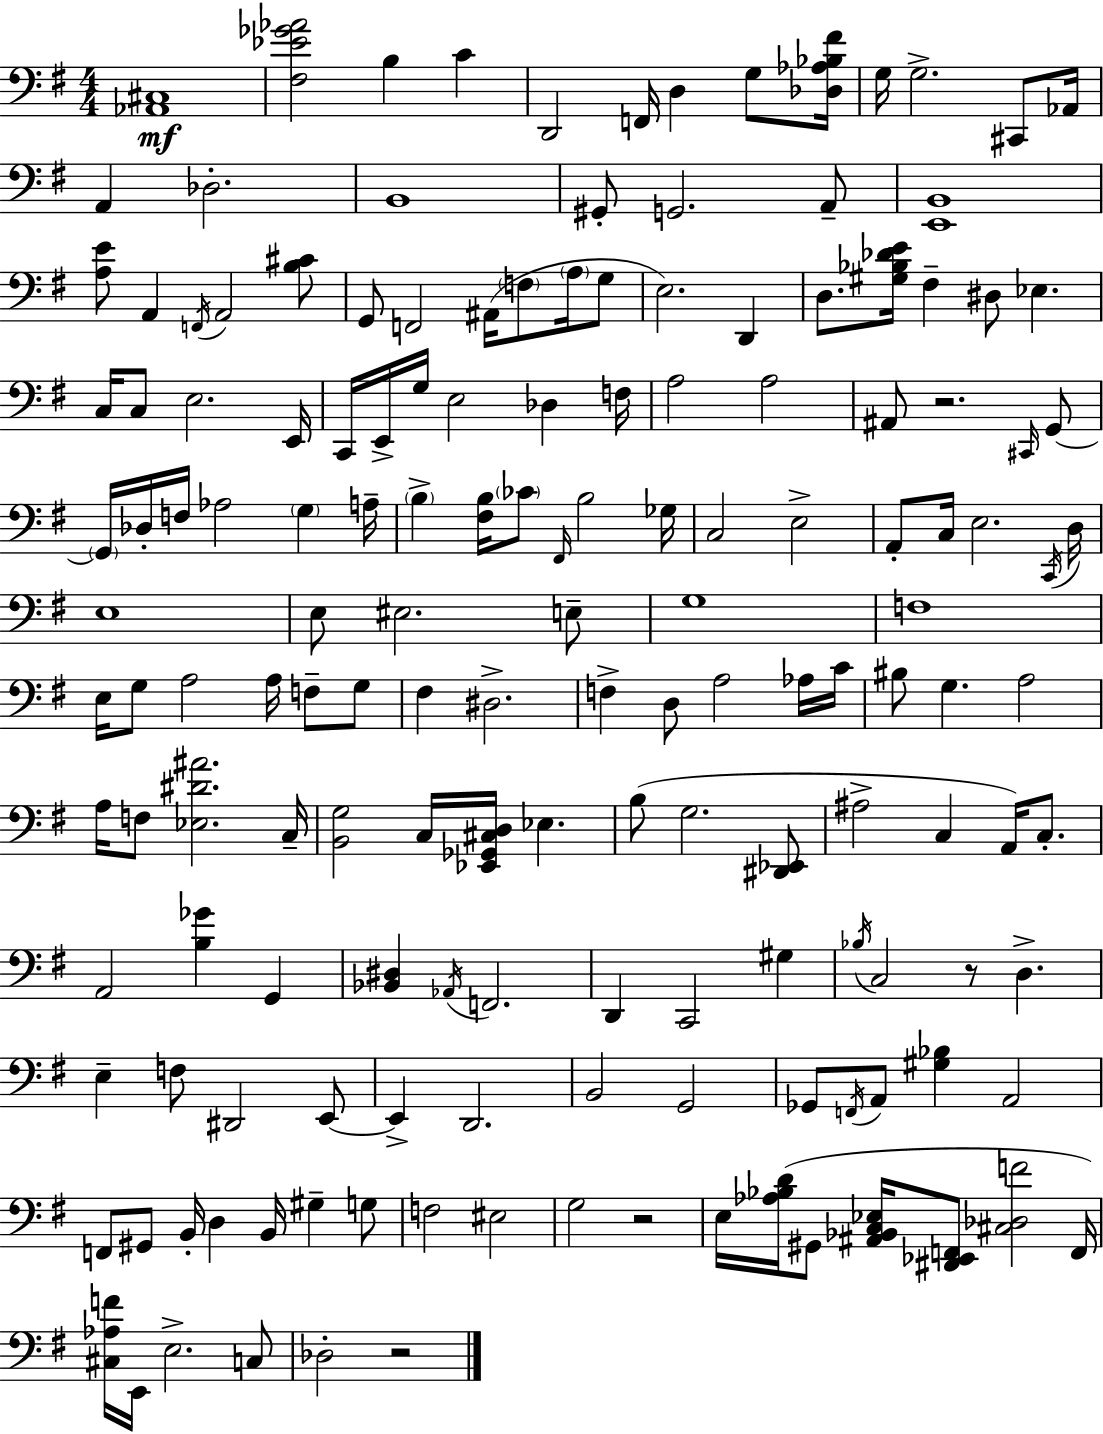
[Ab2,C#3]/w [F#3,Eb4,Gb4,Ab4]/h B3/q C4/q D2/h F2/s D3/q G3/e [Db3,Ab3,Bb3,F#4]/s G3/s G3/h. C#2/e Ab2/s A2/q Db3/h. B2/w G#2/e G2/h. A2/e [E2,B2]/w [A3,E4]/e A2/q {F2/s} A2/h [B3,C#4]/e G2/e F2/h A#2/s F3/e A3/s G3/e E3/h. D2/q D3/e. [G#3,Bb3,Db4,E4]/s F#3/q D#3/e Eb3/q. C3/s C3/e E3/h. E2/s C2/s E2/s G3/s E3/h Db3/q F3/s A3/h A3/h A#2/e R/h. {C#2/s} G2/e G2/s Db3/s F3/s Ab3/h G3/q A3/s B3/q [F#3,B3]/s Cb4/e {F#2/s} B3/h Gb3/s C3/h E3/h A2/e C3/s E3/h. {C2/s} D3/s E3/w E3/e E#3/h. E3/e G3/w F3/w E3/s G3/e A3/h A3/s F3/e G3/e F#3/q D#3/h. F3/q D3/e A3/h Ab3/s C4/s B#3/e G3/q. A3/h A3/s F3/e [Eb3,D#4,A#4]/h. C3/s [B2,G3]/h C3/s [Eb2,Gb2,C#3,D3]/s Eb3/q. B3/e G3/h. [D#2,Eb2]/e A#3/h C3/q A2/s C3/e. A2/h [B3,Gb4]/q G2/q [Bb2,D#3]/q {Ab2/s} F2/h. D2/q C2/h G#3/q {Bb3/s} C3/h R/e D3/q. E3/q F3/e D#2/h E2/e E2/q D2/h. B2/h G2/h Gb2/e {F2/s} A2/e [G#3,Bb3]/q A2/h F2/e G#2/e B2/s D3/q B2/s G#3/q G3/e F3/h E#3/h G3/h R/h E3/s [Ab3,Bb3,D4]/s G#2/e [A#2,Bb2,C3,Eb3]/s [D#2,Eb2,F2]/e [C#3,Db3,F4]/h F2/s [C#3,Ab3,F4]/s E2/s E3/h. C3/e Db3/h R/h